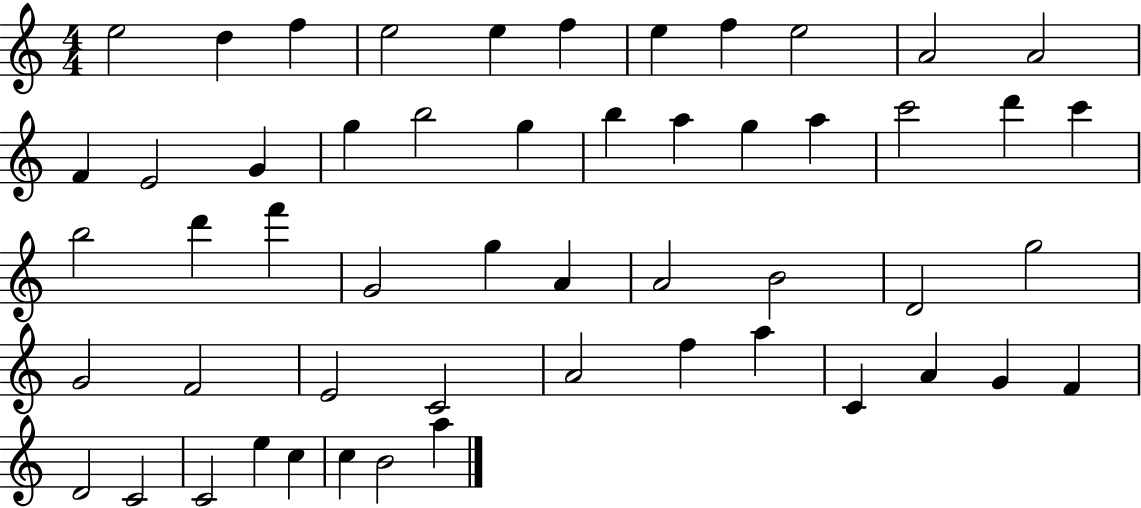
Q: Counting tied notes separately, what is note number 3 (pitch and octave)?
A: F5